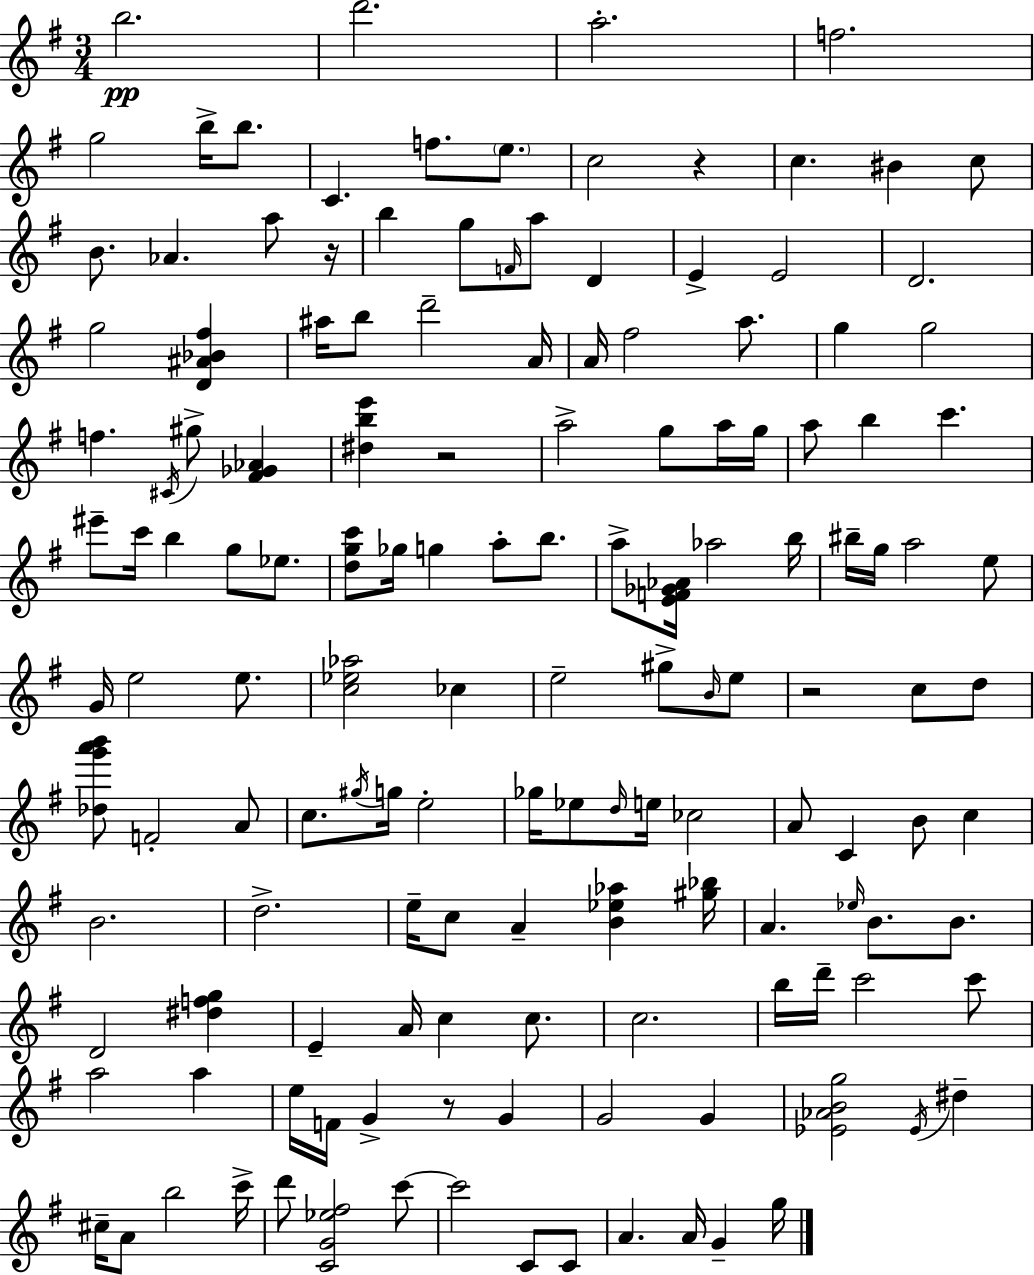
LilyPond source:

{
  \clef treble
  \numericTimeSignature
  \time 3/4
  \key g \major
  b''2.\pp | d'''2. | a''2.-. | f''2. | \break g''2 b''16-> b''8. | c'4. f''8. \parenthesize e''8. | c''2 r4 | c''4. bis'4 c''8 | \break b'8. aes'4. a''8 r16 | b''4 g''8 \grace { f'16 } a''8 d'4 | e'4-> e'2 | d'2. | \break g''2 <d' ais' bes' fis''>4 | ais''16 b''8 d'''2-- a'16 | a'16 fis''2 a''8. | g''4 g''2 | \break f''4. \acciaccatura { cis'16 } gis''8-> <fis' ges' aes'>4 | <dis'' b'' e'''>4 r2 | a''2-> g''8 a''16 g''16 | a''8 b''4 c'''4. | \break eis'''8-- c'''16 b''4 g''8 ees''8. | <d'' g'' c'''>8 ges''16 g''4 a''8-. b''8. | a''8-> <e' f' ges' aes'>16 aes''2 b''16 | bis''16-- g''16 a''2 e''8 | \break g'16 e''2 e''8. | <c'' ees'' aes''>2 ces''4 | e''2-- gis''8-> \grace { b'16 } e''8 | r2 c''8 d''8 | \break <des'' g''' a''' b'''>8 f'2-. a'8 | c''8. \acciaccatura { gis''16 } g''16 e''2-. | ges''16 ees''8 \grace { d''16 } e''16 ces''2 | a'8 c'4 b'8 c''4 | \break b'2. | d''2.-> | e''16-- c''8 a'4-- <b' ees'' aes''>4 <gis'' bes''>16 | a'4. \grace { ees''16 } b'8. b'8. | \break d'2 <dis'' f'' g''>4 | e'4-- a'16 c''4 c''8. | c''2. | b''16 d'''16-- c'''2 c'''8 | \break a''2 a''4 | e''16 f'16 g'4-> r8 g'4 | g'2 g'4 | <ees' aes' b' g''>2 \acciaccatura { ees'16 } dis''4-- | \break cis''16-- a'8 b''2 c'''16-> | d'''8 <c' g' ees'' fis''>2 c'''8~ | c'''2 c'8 c'8 | a'4. a'16 g'4-- g''16 | \break \bar "|."
}